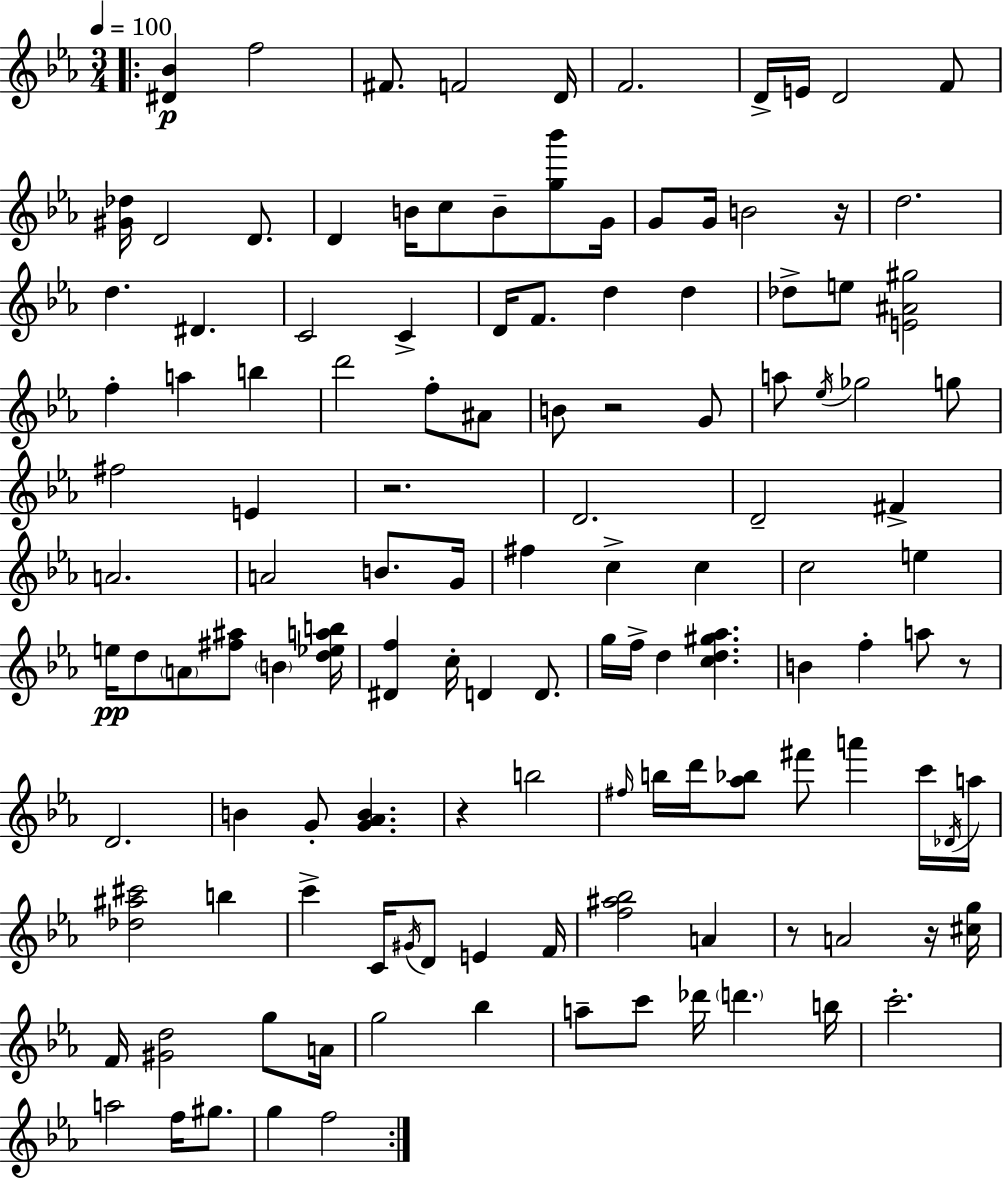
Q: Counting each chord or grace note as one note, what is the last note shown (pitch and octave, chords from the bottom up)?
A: F5